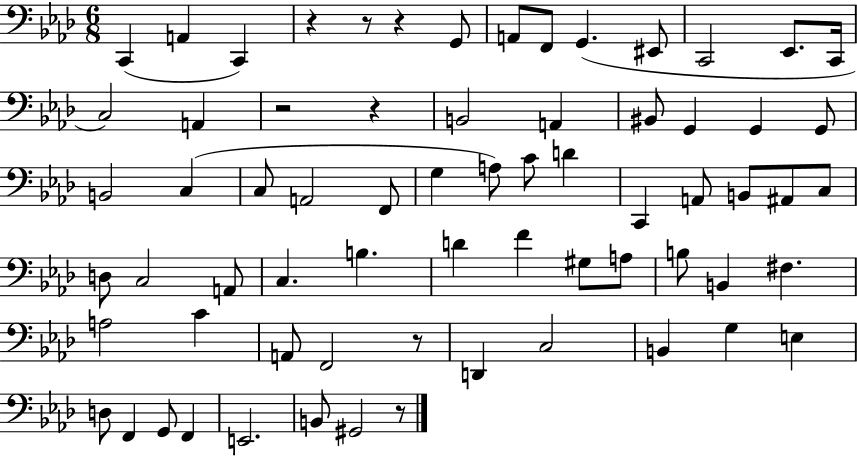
{
  \clef bass
  \numericTimeSignature
  \time 6/8
  \key aes \major
  c,4( a,4 c,4) | r4 r8 r4 g,8 | a,8 f,8 g,4.( eis,8 | c,2 ees,8. c,16 | \break c2) a,4 | r2 r4 | b,2 a,4 | bis,8 g,4 g,4 g,8 | \break b,2 c4( | c8 a,2 f,8 | g4 a8) c'8 d'4 | c,4 a,8 b,8 ais,8 c8 | \break d8 c2 a,8 | c4. b4. | d'4 f'4 gis8 a8 | b8 b,4 fis4. | \break a2 c'4 | a,8 f,2 r8 | d,4 c2 | b,4 g4 e4 | \break d8 f,4 g,8 f,4 | e,2. | b,8 gis,2 r8 | \bar "|."
}